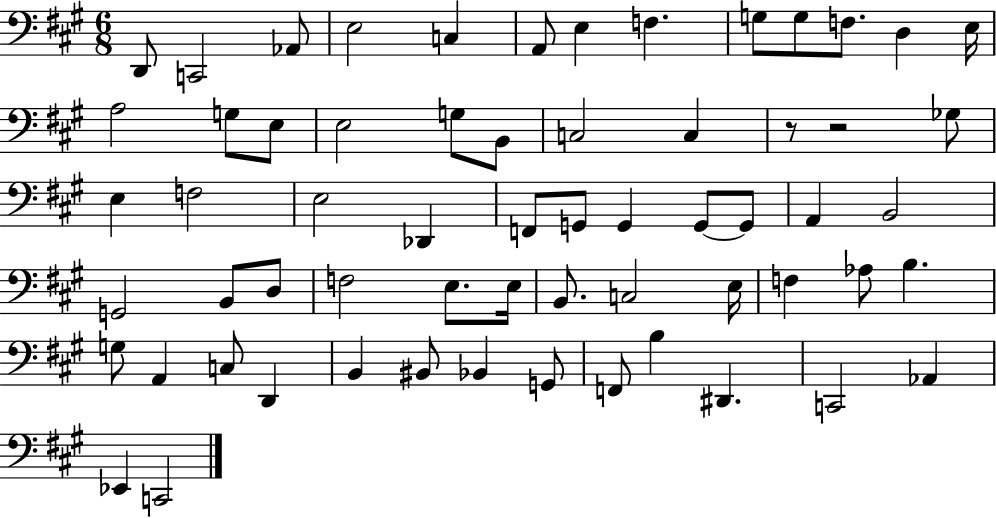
{
  \clef bass
  \numericTimeSignature
  \time 6/8
  \key a \major
  d,8 c,2 aes,8 | e2 c4 | a,8 e4 f4. | g8 g8 f8. d4 e16 | \break a2 g8 e8 | e2 g8 b,8 | c2 c4 | r8 r2 ges8 | \break e4 f2 | e2 des,4 | f,8 g,8 g,4 g,8~ g,8 | a,4 b,2 | \break g,2 b,8 d8 | f2 e8. e16 | b,8. c2 e16 | f4 aes8 b4. | \break g8 a,4 c8 d,4 | b,4 bis,8 bes,4 g,8 | f,8 b4 dis,4. | c,2 aes,4 | \break ees,4 c,2 | \bar "|."
}